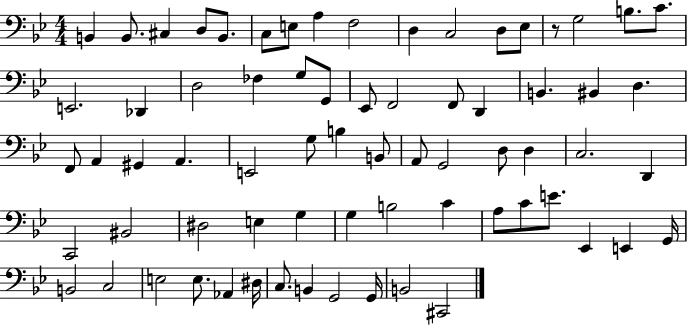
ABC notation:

X:1
T:
M:4/4
L:1/8
K:Bb clef=bass
=B,,2 =B,,3/2 ^C,2 D, =B,,3/2 | C, =E, A,2 F,4 | D,2 C,4 D, E, | z G,4 =B,3/2 C3/2 |
=E,,6 _D,,2 | D,4 _F,2 G, G,, | E,, F,,4 F,, D,,2 | =B,,3 ^B,,2 D,3 |
F,, A,,2 ^G,,2 A,,3 | =E,,4 G, =B,2 =B,, | A,, G,,4 D, D,2 | C,6 D,,2 |
C,,4 ^B,,4 | ^D,4 =E,2 G,2 | G,2 =B,4 C2 | A, C =E3/2 _E,,2 =E,,2 G,,/2 |
=B,,4 C,4 | =E,4 =E,3/2 _A,,2 ^D,/2 | C,3/2 =B,,2 G,,4 G,,/2 | =B,,4 ^C,,4 |]